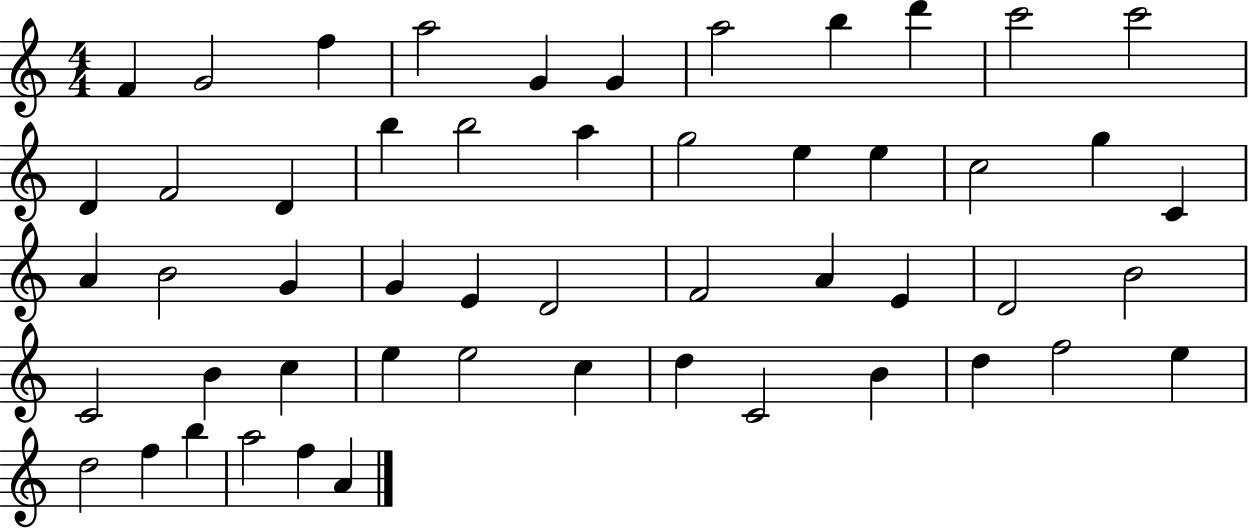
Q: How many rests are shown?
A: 0